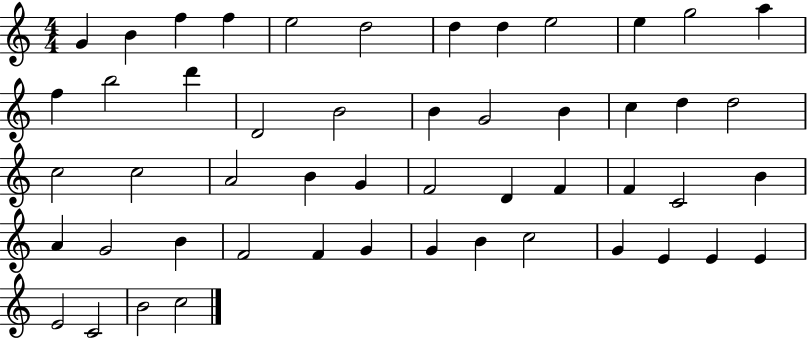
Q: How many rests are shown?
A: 0